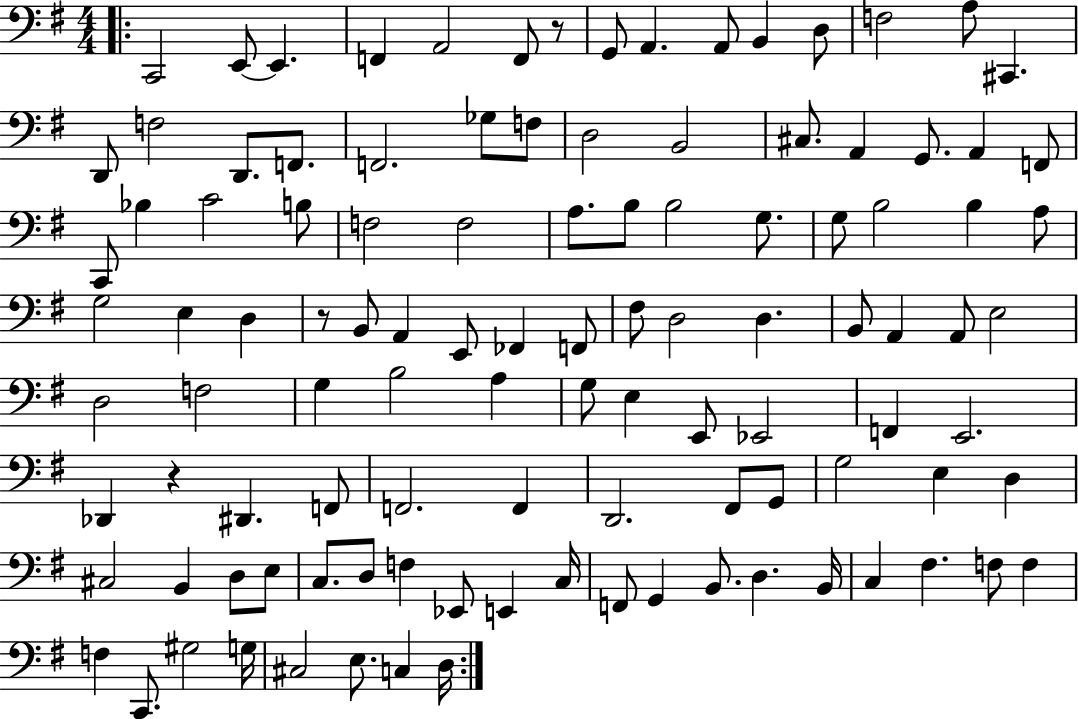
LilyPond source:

{
  \clef bass
  \numericTimeSignature
  \time 4/4
  \key g \major
  \repeat volta 2 { \bar ".|:" c,2 e,8~ e,4. | f,4 a,2 f,8 r8 | g,8 a,4. a,8 b,4 d8 | f2 a8 cis,4. | \break d,8 f2 d,8. f,8. | f,2. ges8 f8 | d2 b,2 | cis8. a,4 g,8. a,4 f,8 | \break c,8 bes4 c'2 b8 | f2 f2 | a8. b8 b2 g8. | g8 b2 b4 a8 | \break g2 e4 d4 | r8 b,8 a,4 e,8 fes,4 f,8 | fis8 d2 d4. | b,8 a,4 a,8 e2 | \break d2 f2 | g4 b2 a4 | g8 e4 e,8 ees,2 | f,4 e,2. | \break des,4 r4 dis,4. f,8 | f,2. f,4 | d,2. fis,8 g,8 | g2 e4 d4 | \break cis2 b,4 d8 e8 | c8. d8 f4 ees,8 e,4 c16 | f,8 g,4 b,8. d4. b,16 | c4 fis4. f8 f4 | \break f4 c,8. gis2 g16 | cis2 e8. c4 d16 | }
}